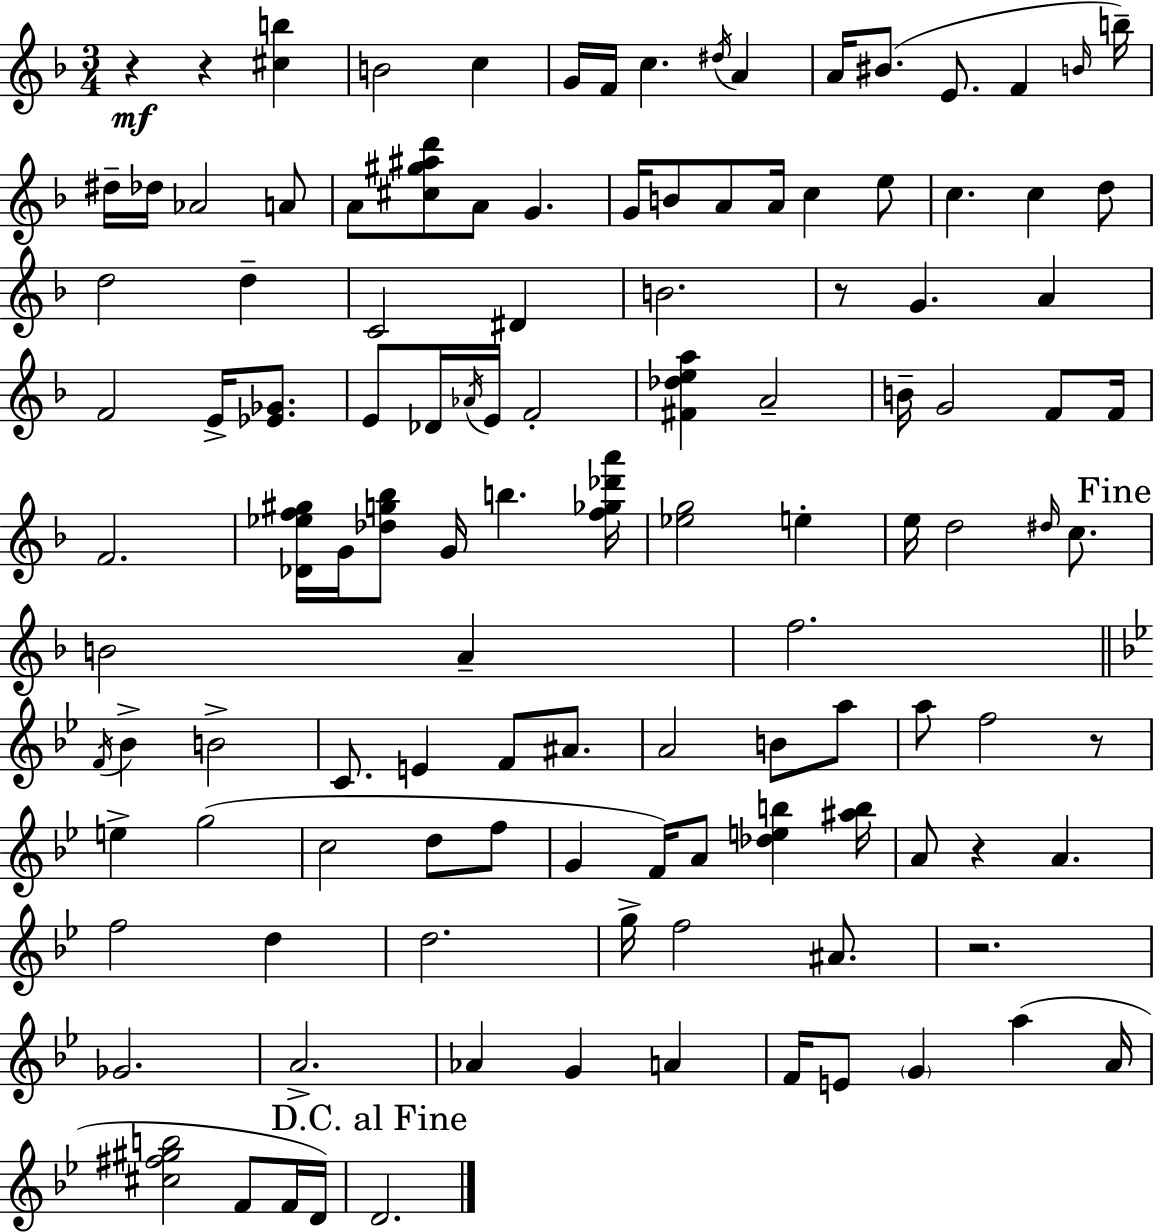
R/q R/q [C#5,B5]/q B4/h C5/q G4/s F4/s C5/q. {D#5/s} A4/q A4/s B#4/e. E4/e. F4/q {B4/s} B5/s D#5/s Db5/s Ab4/h A4/e A4/e [C#5,G#5,A#5,D6]/e A4/e G4/q. G4/s B4/e A4/e A4/s C5/q E5/e C5/q. C5/q D5/e D5/h D5/q C4/h D#4/q B4/h. R/e G4/q. A4/q F4/h E4/s [Eb4,Gb4]/e. E4/e Db4/s {Ab4/s} E4/s F4/h [F#4,Db5,E5,A5]/q A4/h B4/s G4/h F4/e F4/s F4/h. [Db4,Eb5,F5,G#5]/s G4/s [Db5,G5,Bb5]/e G4/s B5/q. [F5,Gb5,Db6,A6]/s [Eb5,G5]/h E5/q E5/s D5/h {D#5/s} C5/e. B4/h A4/q F5/h. {F4/s} Bb4/q B4/h C4/e. E4/q F4/e A#4/e. A4/h B4/e A5/e A5/e F5/h R/e E5/q G5/h C5/h D5/e F5/e G4/q F4/s A4/e [Db5,E5,B5]/q [A#5,B5]/s A4/e R/q A4/q. F5/h D5/q D5/h. G5/s F5/h A#4/e. R/h. Gb4/h. A4/h. Ab4/q G4/q A4/q F4/s E4/e G4/q A5/q A4/s [C#5,F#5,G#5,B5]/h F4/e F4/s D4/s D4/h.